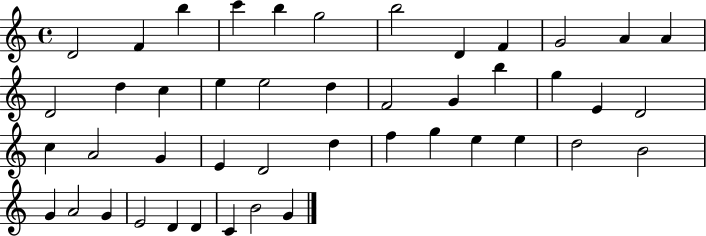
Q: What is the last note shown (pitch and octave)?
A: G4